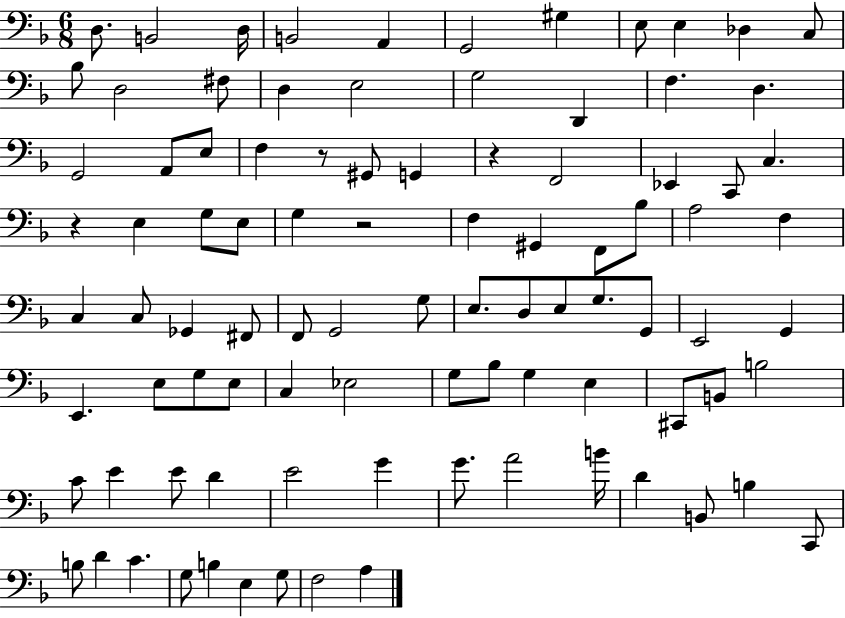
X:1
T:
M:6/8
L:1/8
K:F clef=bass
D,3/2 =B,,4 D,/2 | =B,,4 A,,2 | G,,4 ^G,2 | E, E,2 _D,2 C, |
B, D,4 ^F, | D,2 E,4 | G,4 D,,2 | F,3 D,3 |
G,,4 A,, E, | F,2 z ^G,, =G,,2 | z2 F,,4 | _E,,2 C,, C,3 |
z2 E,2 G, E, | G,2 z4 | F,2 ^G,,2 F,, B, | A,4 F,2 |
C,2 C, _G,,2 ^F,, | F,, G,,4 G, | E,3/2 D, E, G,3/2 G,, | E,,4 G,,2 |
E,,3 E, G, E, | C,2 _E,4 | G, B, G,2 E,2 | ^C,, =B,, =B,4 |
C E2 E D2 | E4 G2 | G3/2 A4 =B/2 | D2 =B,, =B,2 C,, |
=B, D2 C3 | G, =B,2 E,2 G, | F,4 A,2 |]